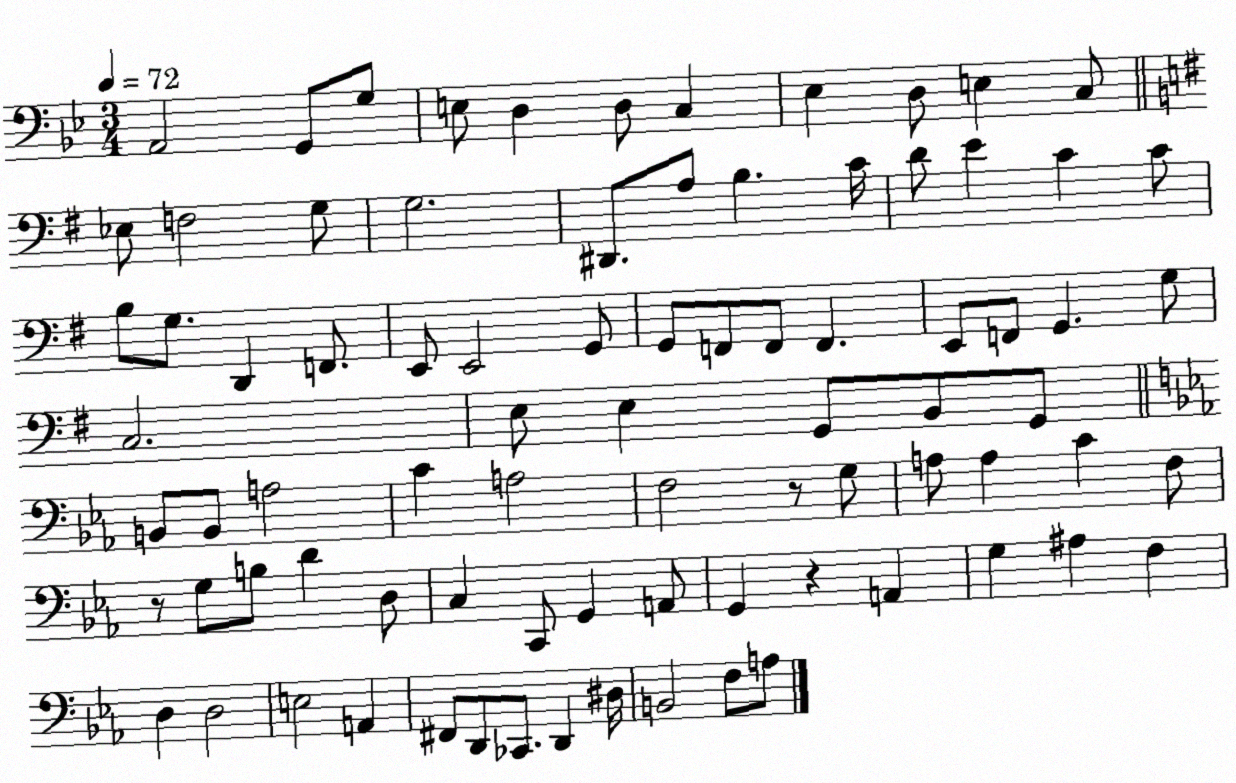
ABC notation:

X:1
T:
M:3/4
L:1/8
Q:1/4=72
K:Bb clef=bass
A,,4 G,, G, | =E, D,2 D, C,2 | E,2 D, =E,2 C, ||
K:G clef=bass
_E, =F,4 G, | G,6 | ^D,,3/2 A, B,3 C/2 | D E2 C2 C |
B, G,3/2 D,,2 =F,,3/2 | E,, E,,4 G,, | G,, =F,, =F,, =F,,3 | E,, =F,, G,,3 G, |
C,6 | E, E,2 G,, B,, G,, ||
K:Eb clef=bass
=B,, =B,, =A,4 | C2 =A,4 | F,4 z G, | =A, =A,2 C2 F, |
z G, =B, D2 D, | C,2 C,, G,,2 =A,, | G,,2 z2 =A,,2 | G,2 ^A,2 F,2 |
D,2 D,4 | =E,4 =A,,2 | ^F,, D,, _C,,3/2 D,,2 ^D,/2 | =B,,4 F, =A, |]